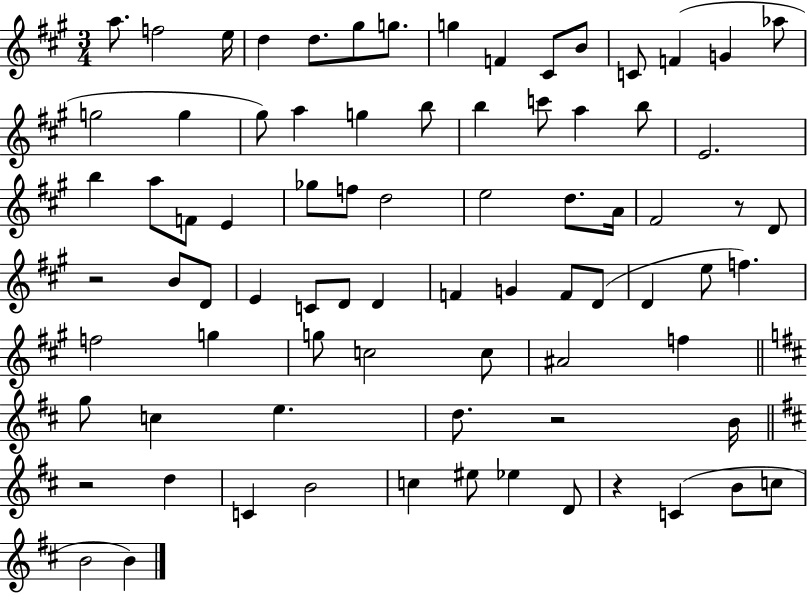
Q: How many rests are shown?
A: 5